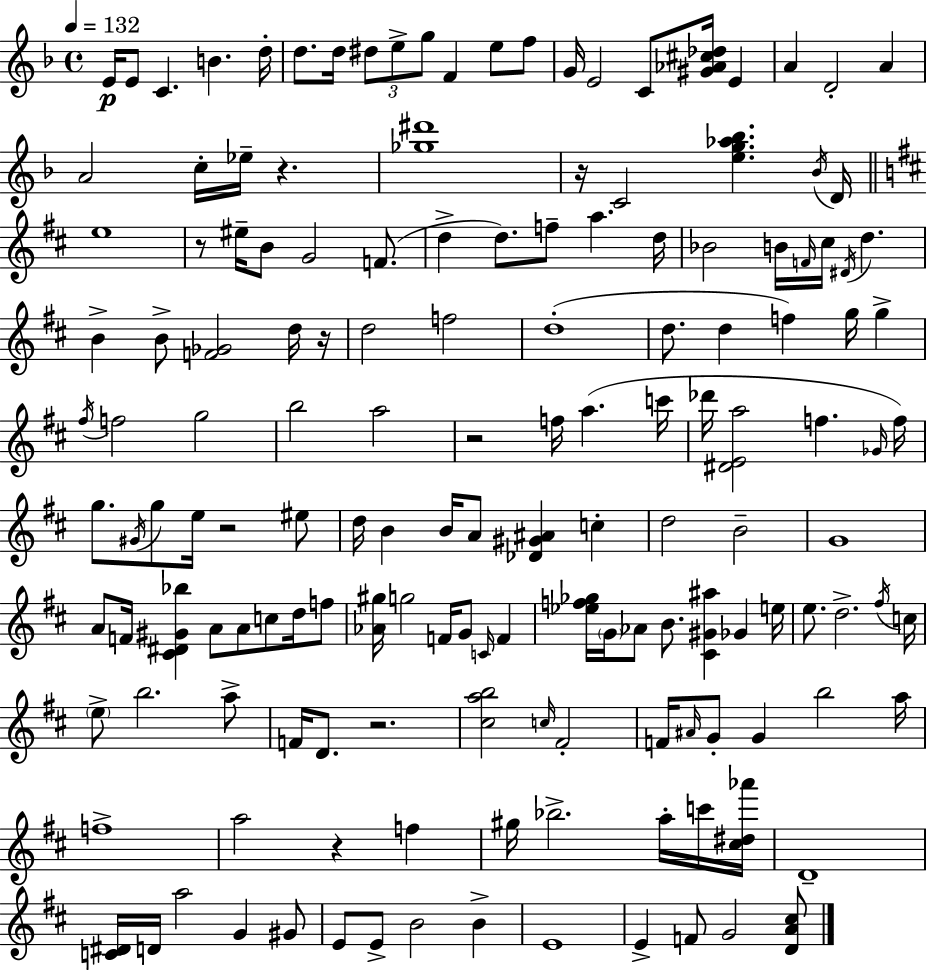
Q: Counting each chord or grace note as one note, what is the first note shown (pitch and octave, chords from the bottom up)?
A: E4